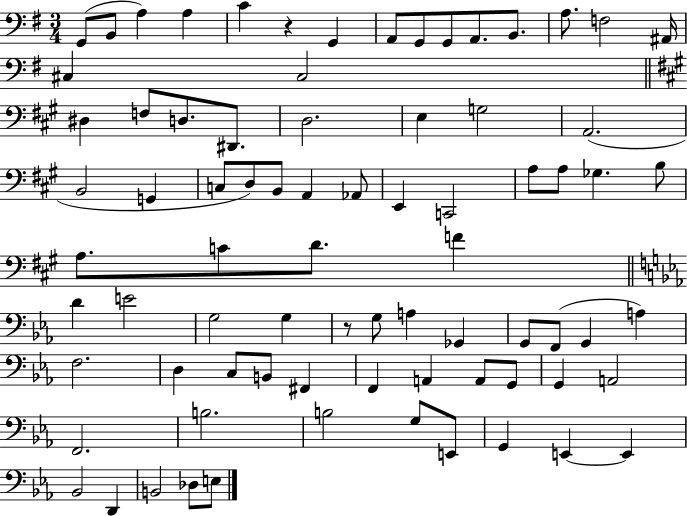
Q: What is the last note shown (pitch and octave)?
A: E3